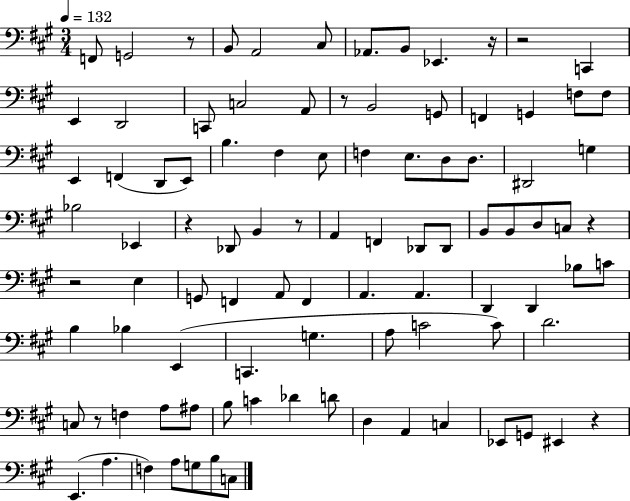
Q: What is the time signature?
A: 3/4